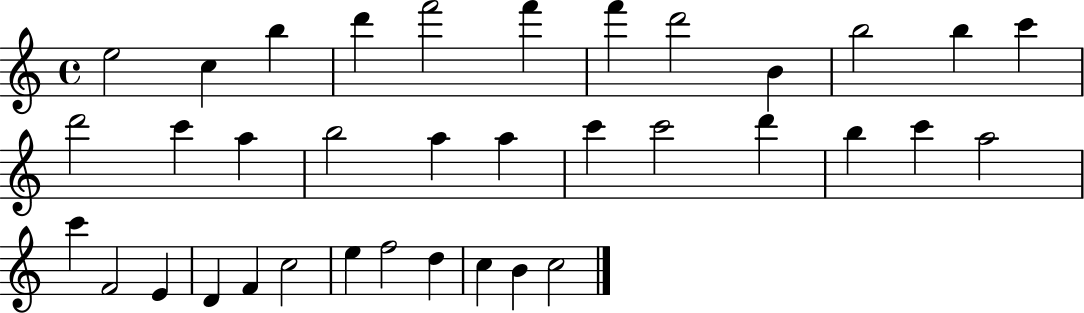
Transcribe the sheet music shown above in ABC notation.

X:1
T:
M:C
L:1/8
K:C
e4 c2 b2 | d'2 f'4 f'2 | f'2 d'4 B2 | b4 b2 c'2 |
d'4 c'2 a2 | b4 a2 a2 | c'2 c'4 d'2 | b2 c'2 a4 |
c'2 F4 E2 | D2 F2 c4 | e2 f4 d2 | c2 B2 c4 |]